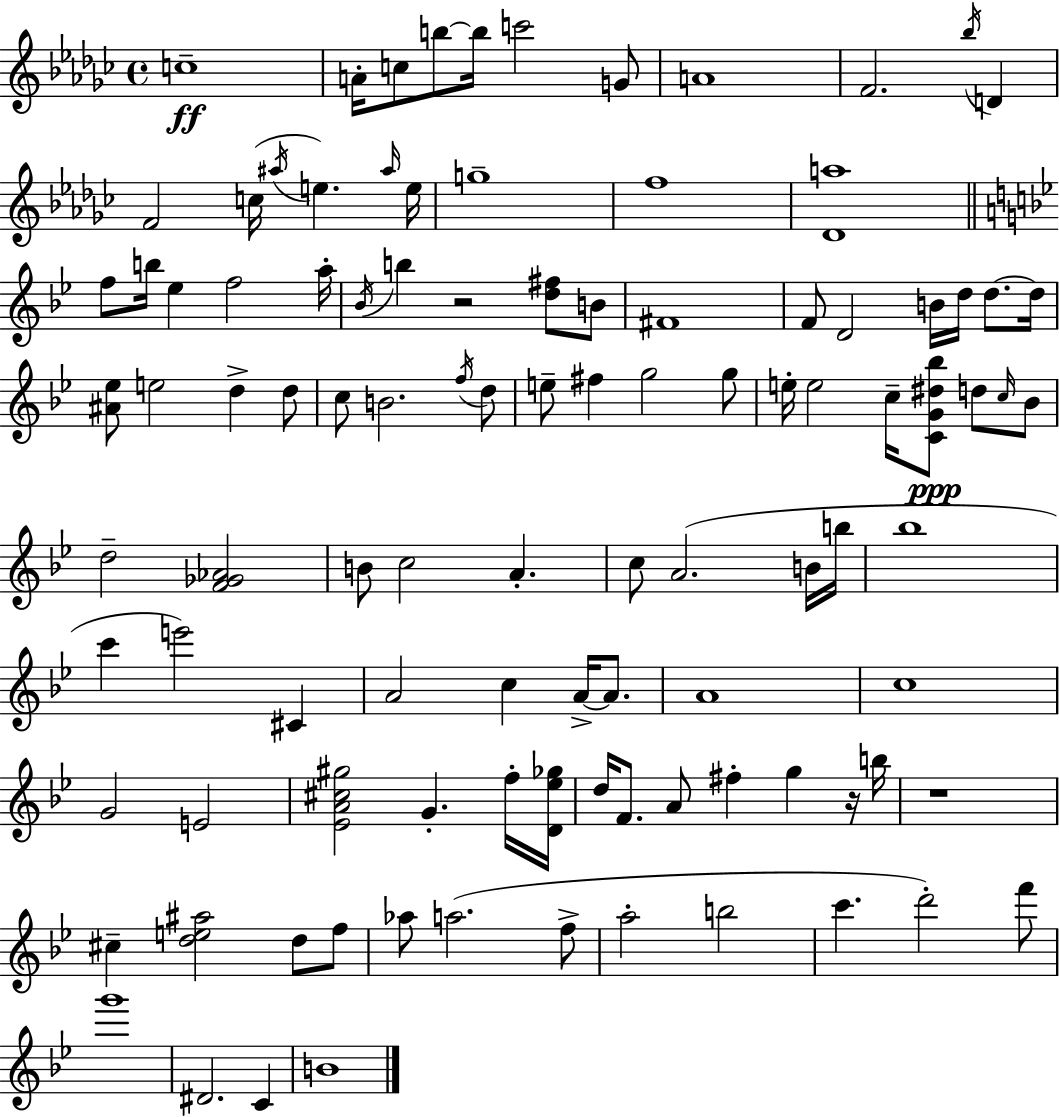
X:1
T:
M:C
L:1/8
K:Ebm
!ff!!tenuto!=c8 | .=A/2 =c =b- =b/2 =c'4 =G | =A8 | F6 {/b/2} =D2 |
F4 (=c/2 {/^a/2} =e3) {^a/2} =e/2 | !tenuto!=g8 | f8 | [D=a]8 ||
K:Gm
f =b/2 e2 f4 .a/2 | {/B/2} =b2 z4 [d^f] =B | ^F8 | F D4 =B/2 d/2 d3/2- d/2 |
[^Ae] =e4 !accent!d2 d | c =B6 {/f/2} d | !tenuto!=e ^f2 g4 g | .=e/2 =e4 !tenuto!c/2 !ppp![CG^db] =d {c/2} B |
!tenuto!d4 [F_G_A]4 | =B c4 .A3 | c (A6 =B/2 =b/2 | b8 |
c'2 =e'4) ^C2 | A4 c2 !accent!A/2- A3/2 | A8 | c8 |
G4 =E4 | [EA^c^g]4 .=G3 .f/2 [De_g]/2 | d/2 F3/2 A .^f2 g2 z/2 =b/2 | z8 |
!tenuto!^c2 [d=e^a]4 d f | _a (=a6 !accent!f | .a4 =b4 | c'3 .d'4) f' |
g'8 | ^D6 C2 | =B8 |]